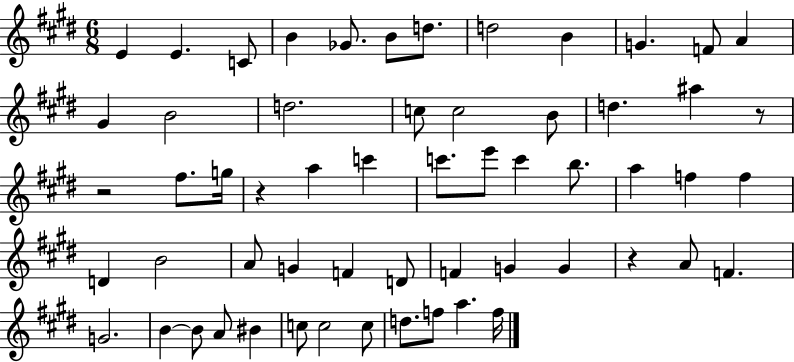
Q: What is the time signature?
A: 6/8